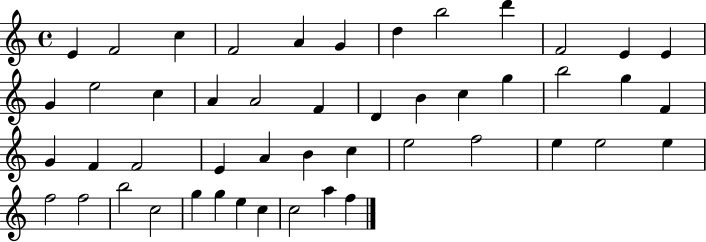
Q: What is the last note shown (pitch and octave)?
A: F5